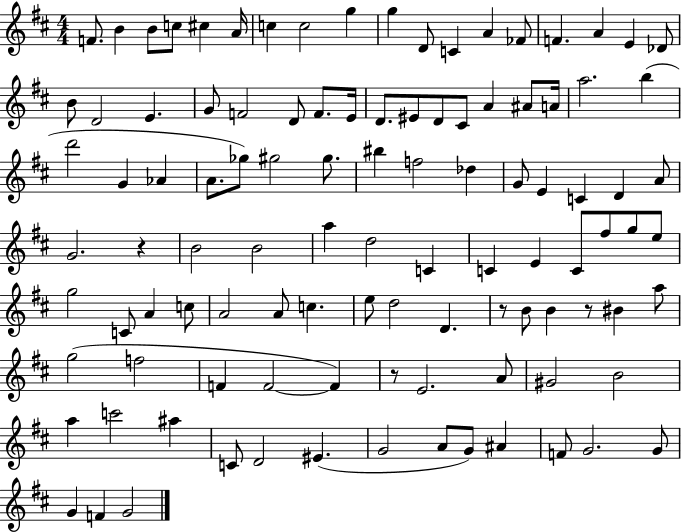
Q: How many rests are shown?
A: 4